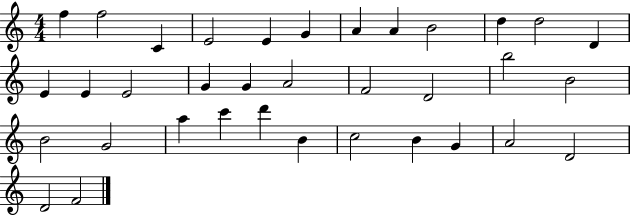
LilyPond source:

{
  \clef treble
  \numericTimeSignature
  \time 4/4
  \key c \major
  f''4 f''2 c'4 | e'2 e'4 g'4 | a'4 a'4 b'2 | d''4 d''2 d'4 | \break e'4 e'4 e'2 | g'4 g'4 a'2 | f'2 d'2 | b''2 b'2 | \break b'2 g'2 | a''4 c'''4 d'''4 b'4 | c''2 b'4 g'4 | a'2 d'2 | \break d'2 f'2 | \bar "|."
}